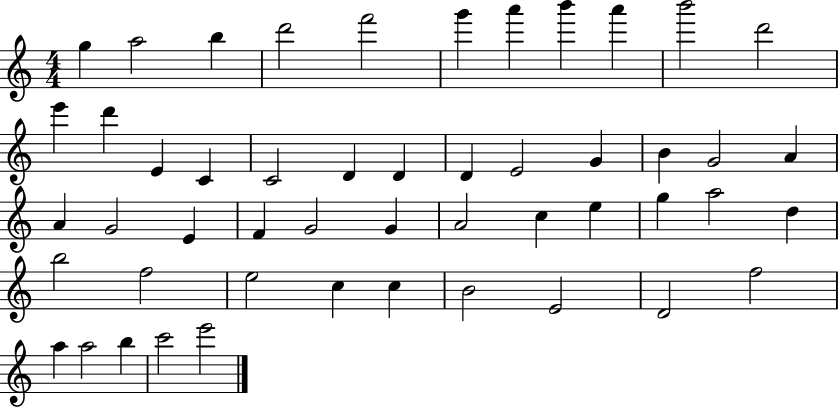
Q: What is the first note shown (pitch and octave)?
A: G5